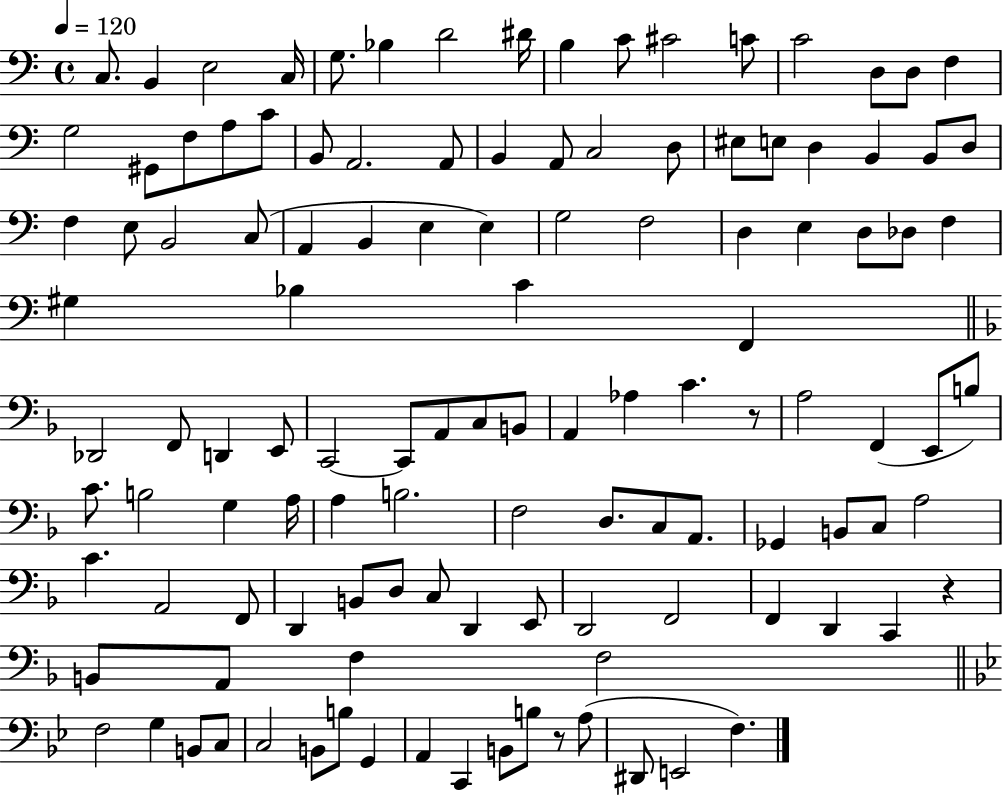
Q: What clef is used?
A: bass